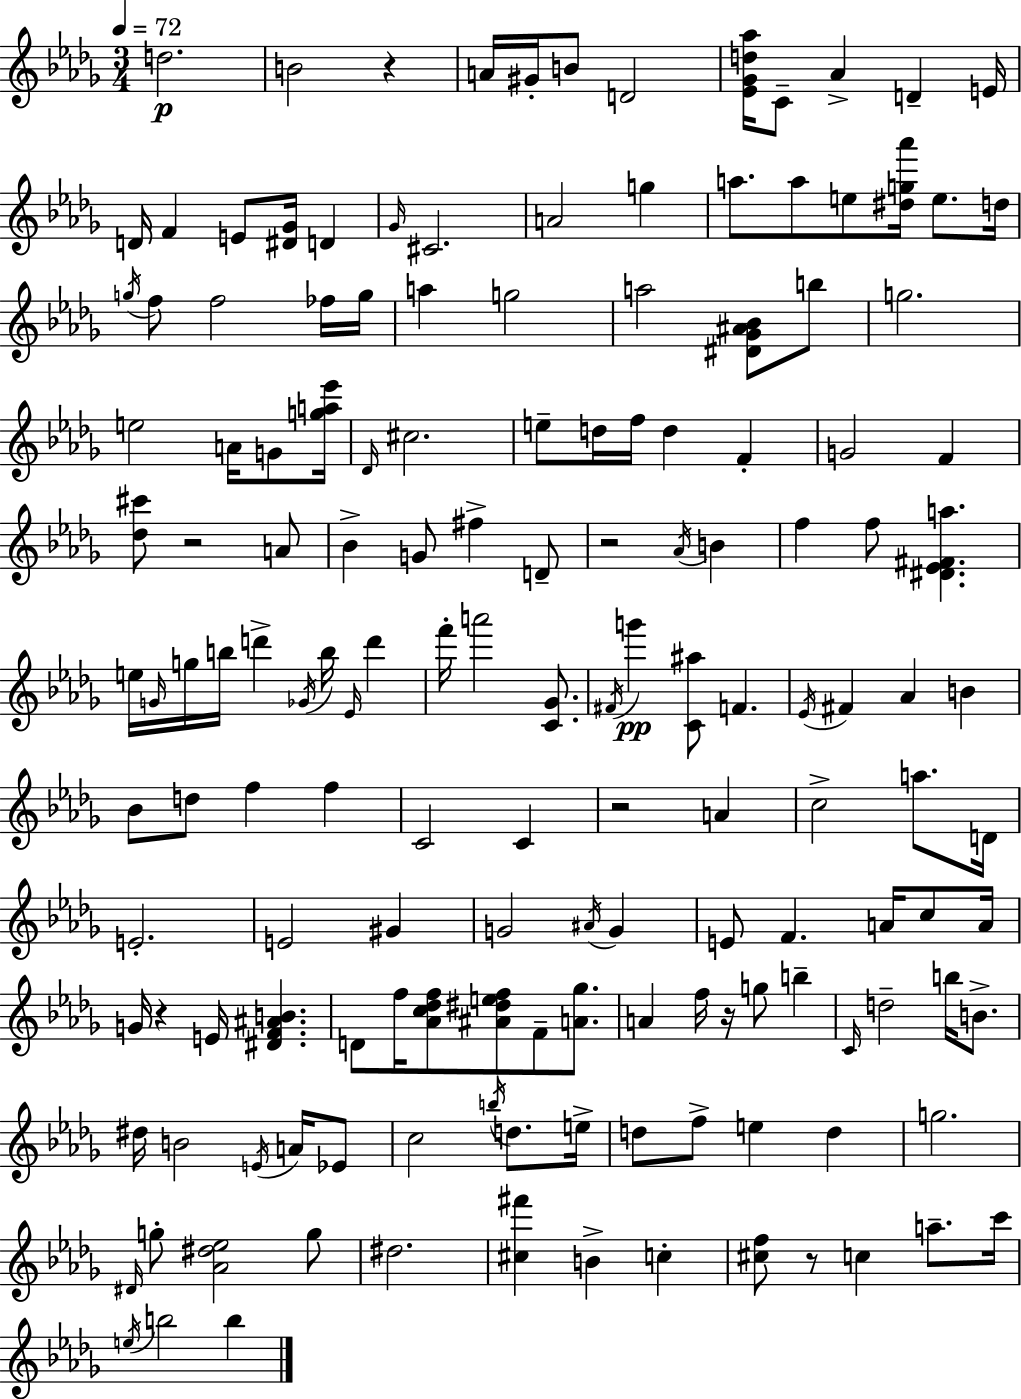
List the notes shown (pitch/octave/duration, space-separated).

D5/h. B4/h R/q A4/s G#4/s B4/e D4/h [Eb4,Gb4,D5,Ab5]/s C4/e Ab4/q D4/q E4/s D4/s F4/q E4/e [D#4,Gb4]/s D4/q {Gb4/s} C#4/h. A4/h G5/q A5/e. A5/e E5/e [D#5,G5,Ab6]/s E5/e. D5/s {G5/s} F5/e F5/h Fb5/s G5/s A5/q G5/h A5/h [D#4,Gb4,A#4,Bb4]/e B5/e G5/h. E5/h A4/s G4/e [G5,A5,Eb6]/s {Db4/s} C#5/h. E5/e D5/s F5/s D5/q F4/q G4/h F4/q [Db5,C#6]/e R/h A4/e Bb4/q G4/e F#5/q D4/e R/h {Ab4/s} B4/q F5/q F5/e [D#4,Eb4,F#4,A5]/q. E5/s {G4/s} G5/s B5/s D6/q {Gb4/s} B5/s {Eb4/s} D6/q F6/s A6/h [C4,Gb4]/e. {F#4/s} G6/q [C4,A#5]/e F4/q. {Eb4/s} F#4/q Ab4/q B4/q Bb4/e D5/e F5/q F5/q C4/h C4/q R/h A4/q C5/h A5/e. D4/s E4/h. E4/h G#4/q G4/h {A#4/s} G4/q E4/e F4/q. A4/s C5/e A4/s G4/s R/q E4/s [D#4,F4,A#4,B4]/q. D4/e F5/s [Ab4,C5,Db5,F5]/e [A#4,D#5,E5,F5]/e F4/e [A4,Gb5]/e. A4/q F5/s R/s G5/e B5/q {C4/s} D5/h B5/s B4/e. D#5/s B4/h {E4/s} A4/s Eb4/e C5/h {B5/s} D5/e. E5/s D5/e F5/e E5/q D5/q G5/h. {D#4/s} G5/e [Ab4,D#5,Eb5]/h G5/e D#5/h. [C#5,F#6]/q B4/q C5/q [C#5,F5]/e R/e C5/q A5/e. C6/s {E5/s} B5/h B5/q